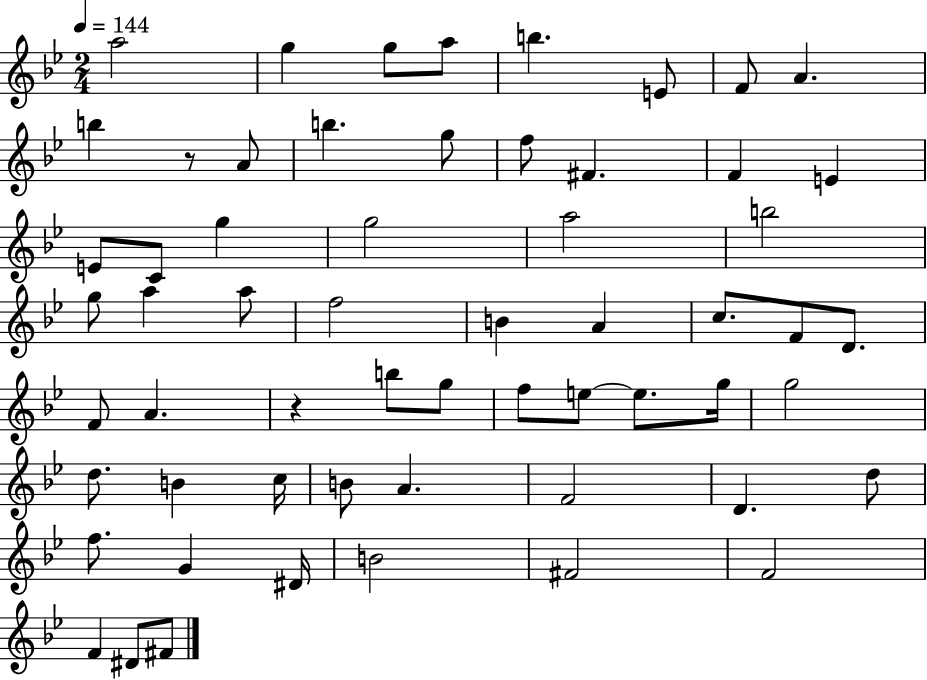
{
  \clef treble
  \numericTimeSignature
  \time 2/4
  \key bes \major
  \tempo 4 = 144
  a''2 | g''4 g''8 a''8 | b''4. e'8 | f'8 a'4. | \break b''4 r8 a'8 | b''4. g''8 | f''8 fis'4. | f'4 e'4 | \break e'8 c'8 g''4 | g''2 | a''2 | b''2 | \break g''8 a''4 a''8 | f''2 | b'4 a'4 | c''8. f'8 d'8. | \break f'8 a'4. | r4 b''8 g''8 | f''8 e''8~ e''8. g''16 | g''2 | \break d''8. b'4 c''16 | b'8 a'4. | f'2 | d'4. d''8 | \break f''8. g'4 dis'16 | b'2 | fis'2 | f'2 | \break f'4 dis'8 fis'8 | \bar "|."
}